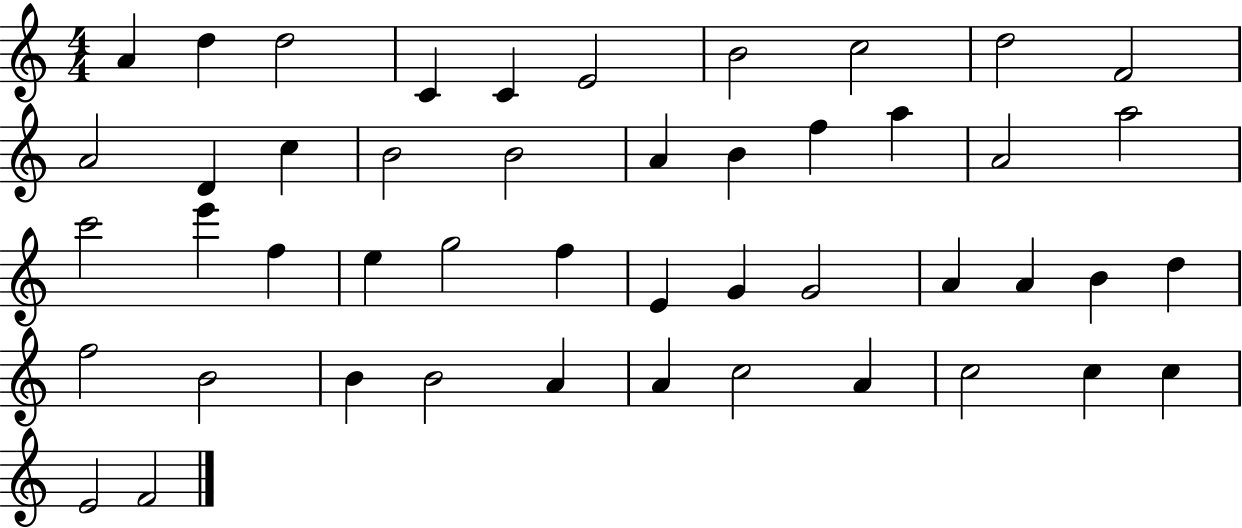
X:1
T:
M:4/4
L:1/8
K:C
A2 d2 d4 | C2 C2 E4 | B4 c4 | d4 F4 |
A4 D2 c2 | B4 B4 | A2 B2 f2 a2 | A4 a4 |
c'4 e'2 f2 | e2 g4 f2 | E2 G2 G4 | A2 A2 B2 d2 |
f4 B4 | B2 B4 A2 | A2 c4 A2 | c4 c2 c2 |
E4 F4 |]